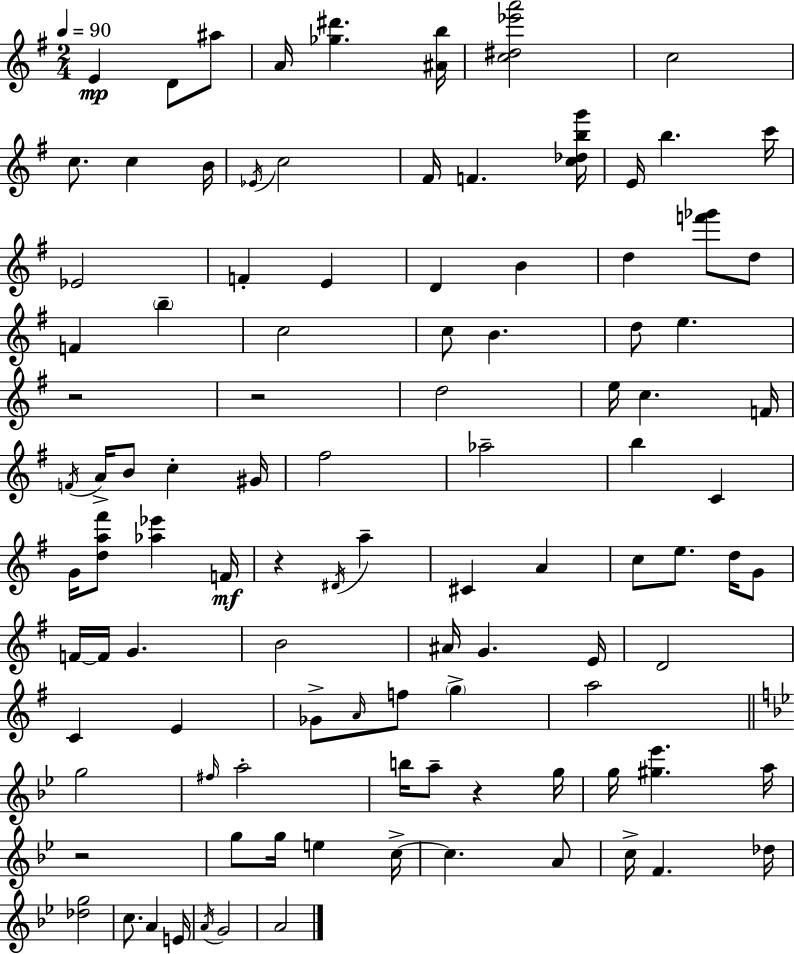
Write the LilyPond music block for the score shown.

{
  \clef treble
  \numericTimeSignature
  \time 2/4
  \key e \minor
  \tempo 4 = 90
  e'4\mp d'8 ais''8 | a'16 <ges'' dis'''>4. <ais' b''>16 | <c'' dis'' ees''' a'''>2 | c''2 | \break c''8. c''4 b'16 | \acciaccatura { ees'16 } c''2 | fis'16 f'4. <c'' des'' b'' g'''>16 | e'16 b''4. c'''16 | \break ees'2 | f'4-. e'4 | d'4 b'4 | d''4 <f''' ges'''>8 d''8 | \break f'4 \parenthesize b''4-- | c''2 | c''8 b'4. | d''8 e''4. | \break r2 | r2 | d''2 | e''16 c''4. f'16 | \break \acciaccatura { f'16 } a'16-> b'8 c''4-. gis'16 | fis''2 | aes''2-- | b''4 c'4 | \break g'16 <d'' a'' fis'''>8 <aes'' ees'''>4 f'16\mf | r4 \acciaccatura { dis'16 } a''4-- | cis'4 a'4 | c''8 e''8. d''16 g'8 | \break f'16~ f'16 g'4. | b'2 | ais'16 g'4. e'16 | d'2 | \break c'4 e'4 | ges'8-> \grace { a'16 } f''8 \parenthesize g''4-> | a''2 | \bar "||" \break \key bes \major g''2 | \grace { fis''16 } a''2-. | b''16 a''8-- r4 g''16 | g''16 <gis'' ees'''>4. a''16 | \break r2 | g''8 g''16 e''4 c''16->~ | c''4. a'8 | c''16-> f'4. des''16 | \break <des'' g''>2 | c''8. a'4 e'16 | \acciaccatura { a'16 } g'2 | a'2 | \break \bar "|."
}